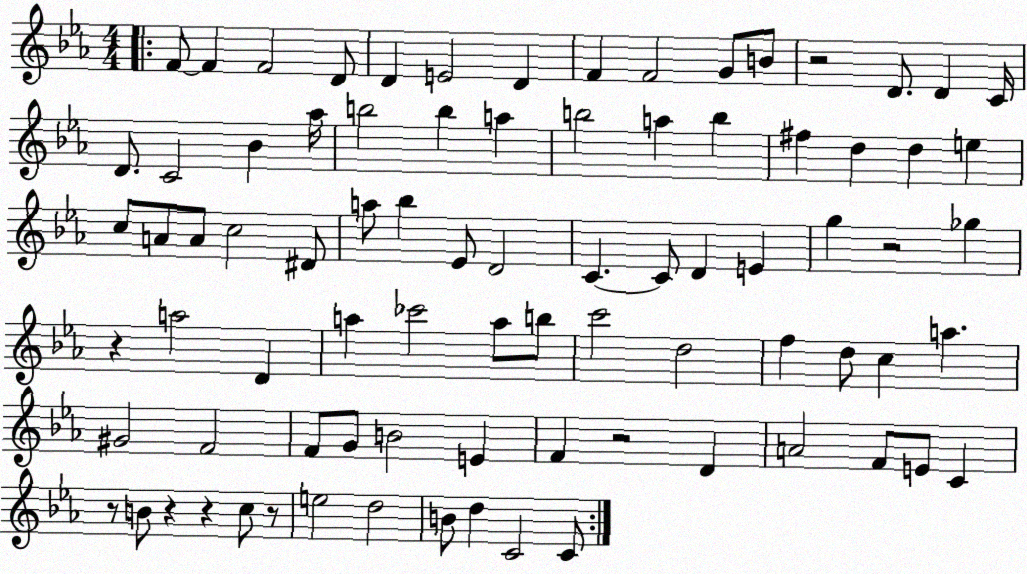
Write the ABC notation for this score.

X:1
T:
M:4/4
L:1/8
K:Eb
|: F- F2 F4 D | D2 =E4 D2 | F2 F4 G =B | z4 D3/2 D2 C/2 |
D3/2 C4 B2 a/2 | =b4 =b2 =a2 | =b4 =a2 =b2 | ^f2 d2 d2 =e2 |
c =A =A c4 ^D | =a b2 E D4 | C3- C D2 =E2 | g2 z4 _g2 |
z2 =a4 D2 | =a2 _c'4 =a =b | c'4 d4 | f2 d c2 =a3 |
^G4 F4 | F G =B4 =E2 | F2 z4 D2 | =A4 F =E C2 |
z =B z2 z2 c z | =e4 d4 | =B d2 C4 C :|